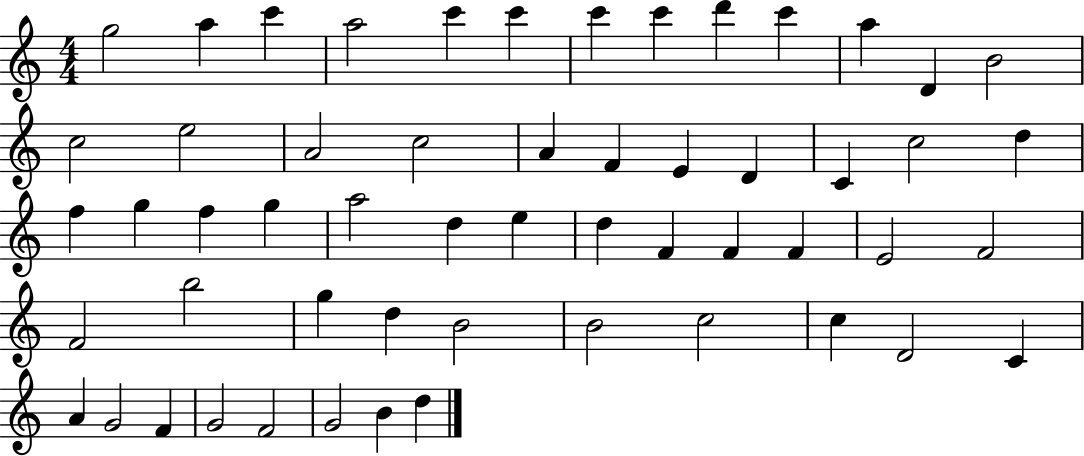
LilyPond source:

{
  \clef treble
  \numericTimeSignature
  \time 4/4
  \key c \major
  g''2 a''4 c'''4 | a''2 c'''4 c'''4 | c'''4 c'''4 d'''4 c'''4 | a''4 d'4 b'2 | \break c''2 e''2 | a'2 c''2 | a'4 f'4 e'4 d'4 | c'4 c''2 d''4 | \break f''4 g''4 f''4 g''4 | a''2 d''4 e''4 | d''4 f'4 f'4 f'4 | e'2 f'2 | \break f'2 b''2 | g''4 d''4 b'2 | b'2 c''2 | c''4 d'2 c'4 | \break a'4 g'2 f'4 | g'2 f'2 | g'2 b'4 d''4 | \bar "|."
}